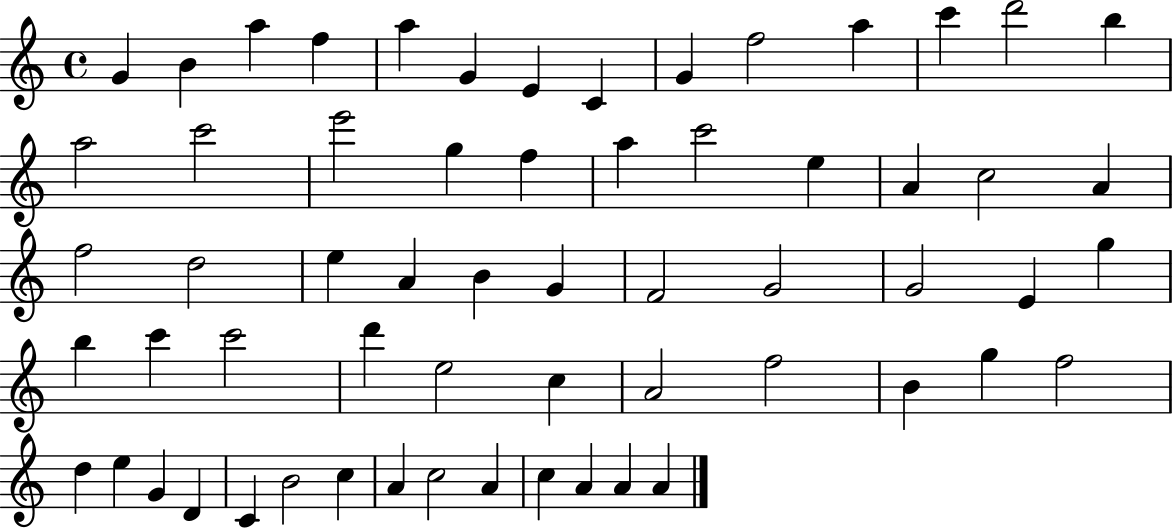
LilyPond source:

{
  \clef treble
  \time 4/4
  \defaultTimeSignature
  \key c \major
  g'4 b'4 a''4 f''4 | a''4 g'4 e'4 c'4 | g'4 f''2 a''4 | c'''4 d'''2 b''4 | \break a''2 c'''2 | e'''2 g''4 f''4 | a''4 c'''2 e''4 | a'4 c''2 a'4 | \break f''2 d''2 | e''4 a'4 b'4 g'4 | f'2 g'2 | g'2 e'4 g''4 | \break b''4 c'''4 c'''2 | d'''4 e''2 c''4 | a'2 f''2 | b'4 g''4 f''2 | \break d''4 e''4 g'4 d'4 | c'4 b'2 c''4 | a'4 c''2 a'4 | c''4 a'4 a'4 a'4 | \break \bar "|."
}